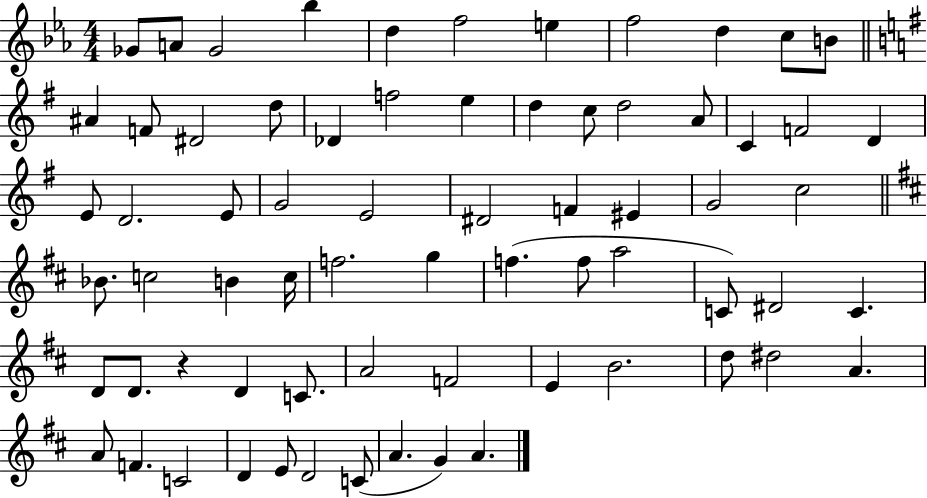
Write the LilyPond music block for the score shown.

{
  \clef treble
  \numericTimeSignature
  \time 4/4
  \key ees \major
  ges'8 a'8 ges'2 bes''4 | d''4 f''2 e''4 | f''2 d''4 c''8 b'8 | \bar "||" \break \key g \major ais'4 f'8 dis'2 d''8 | des'4 f''2 e''4 | d''4 c''8 d''2 a'8 | c'4 f'2 d'4 | \break e'8 d'2. e'8 | g'2 e'2 | dis'2 f'4 eis'4 | g'2 c''2 | \break \bar "||" \break \key b \minor bes'8. c''2 b'4 c''16 | f''2. g''4 | f''4.( f''8 a''2 | c'8) dis'2 c'4. | \break d'8 d'8. r4 d'4 c'8. | a'2 f'2 | e'4 b'2. | d''8 dis''2 a'4. | \break a'8 f'4. c'2 | d'4 e'8 d'2 c'8( | a'4. g'4) a'4. | \bar "|."
}